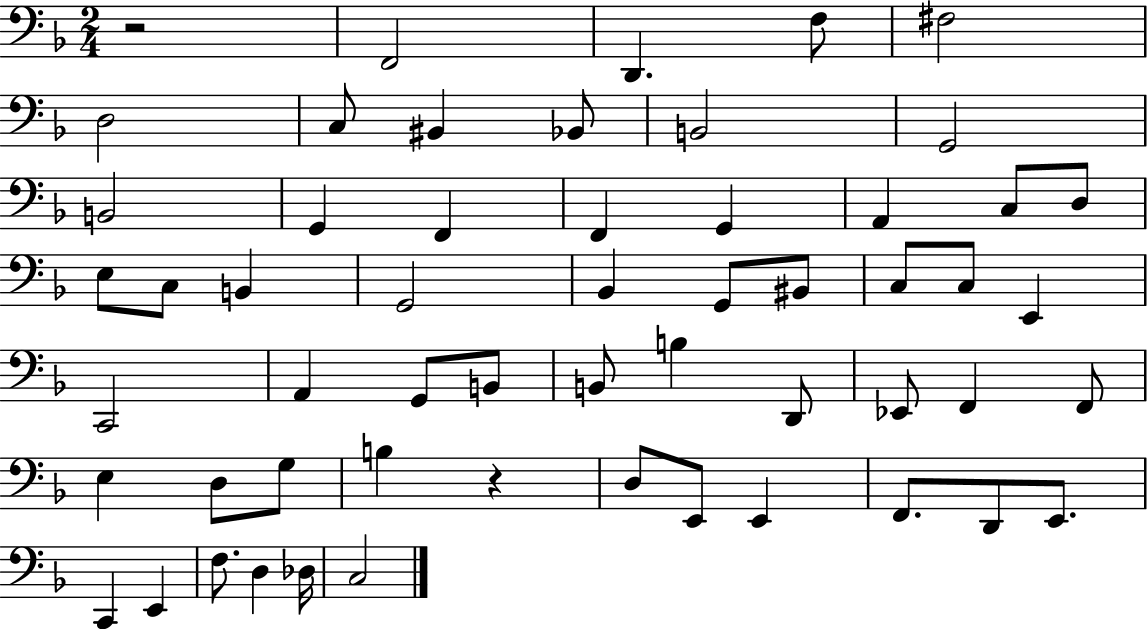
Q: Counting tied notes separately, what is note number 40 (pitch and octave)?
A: D3